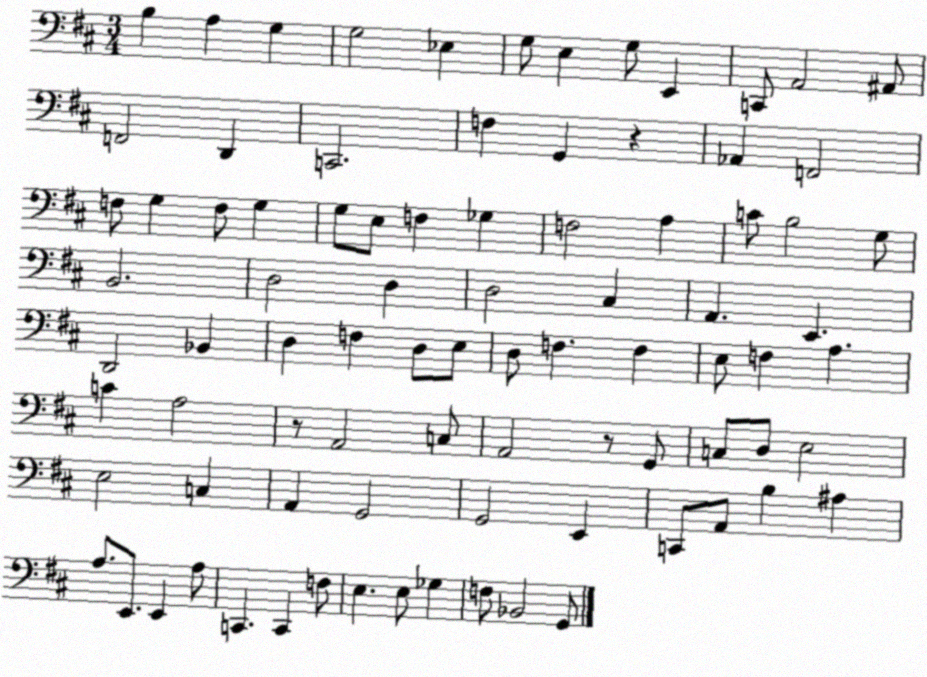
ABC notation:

X:1
T:
M:3/4
L:1/8
K:D clef=bass
B,2 A,2 G,2 | G,4 _E,2 | G, E,2 G, E,,2 | =C,, A,,4 ^A,, |
=F,,4 D,,2 | =C,,6 | =F,2 G,,2 z2 | _A,,2 =F,,4 |
=F, G,2 =F, G,2 | G, E, =F,2 _G,2 | =F,4 A,2 | =C B,4 G, |
B,,6 | D,4 D,2 | D,4 C,2 | A,,3 E,,3 |
D,,4 _B,,2 | D,2 =F,2 D, E, | D, =F,3 =F,2 | E, =F,2 A,3 |
=C2 A,4 | z A,,4 =C, | A,,4 z G,, | =C, D, E,4 |
E,4 =C,2 | A,,2 G,,4 | G,,4 E,,2 | =C,, A,, B,2 ^A,2 |
A,3/2 E,,3/2 E,,2 A, | =C,,3 =C,,2 =F, | E,3 E, _G,2 | =F, _B,,4 G,, |]